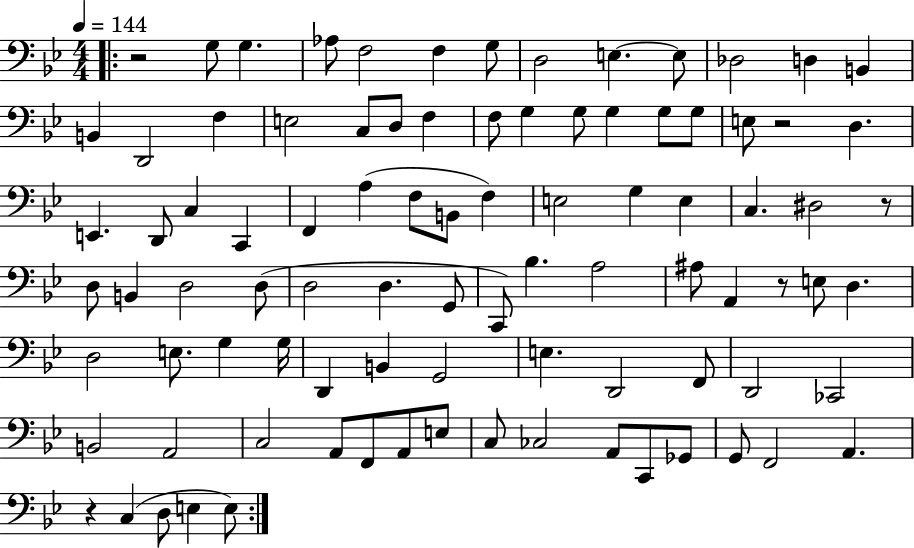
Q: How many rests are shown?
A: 5